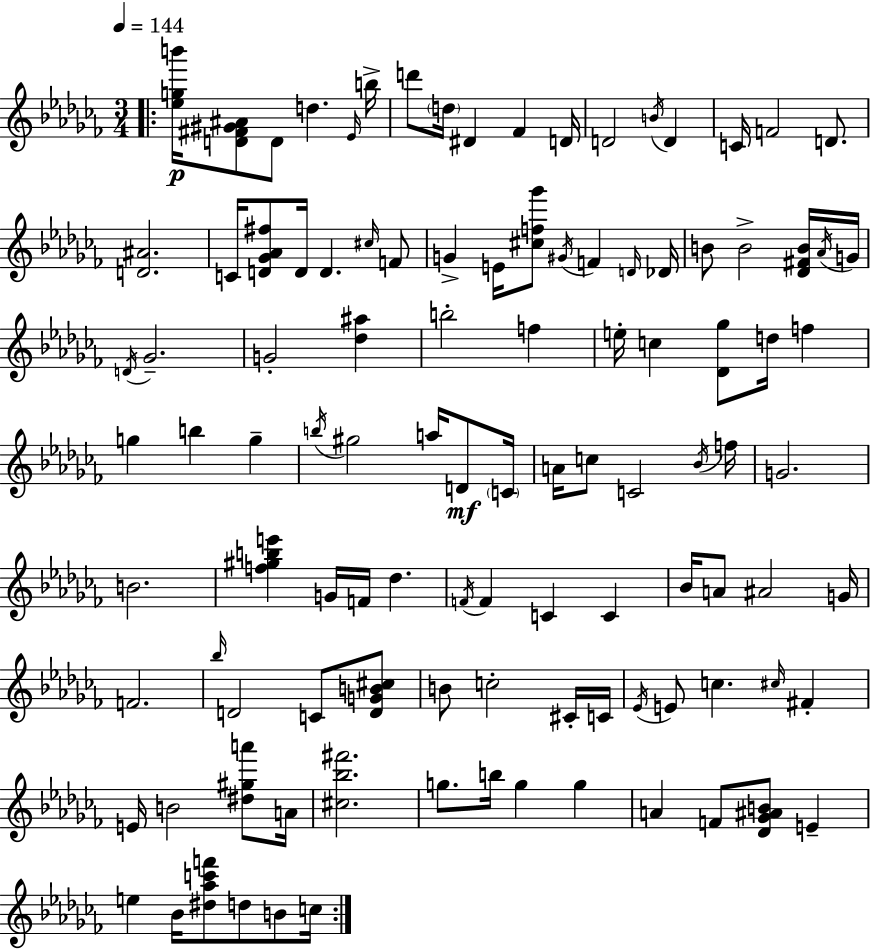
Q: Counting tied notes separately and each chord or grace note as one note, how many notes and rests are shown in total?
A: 107